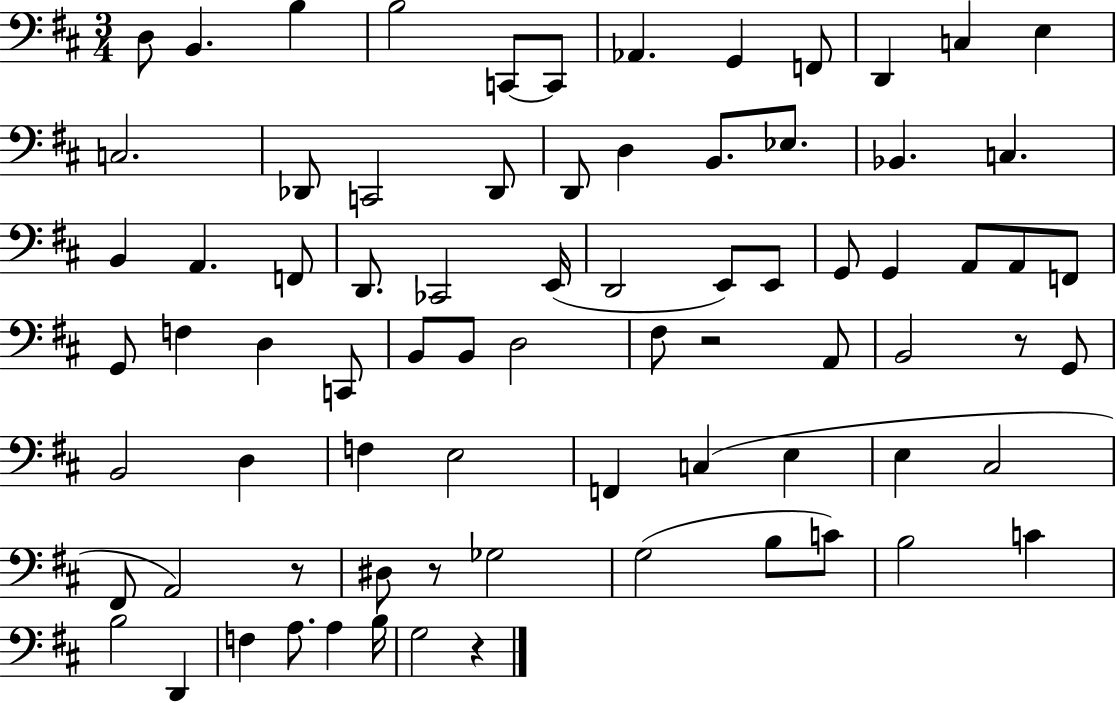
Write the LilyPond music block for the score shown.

{
  \clef bass
  \numericTimeSignature
  \time 3/4
  \key d \major
  d8 b,4. b4 | b2 c,8~ c,8 | aes,4. g,4 f,8 | d,4 c4 e4 | \break c2. | des,8 c,2 des,8 | d,8 d4 b,8. ees8. | bes,4. c4. | \break b,4 a,4. f,8 | d,8. ces,2 e,16( | d,2 e,8) e,8 | g,8 g,4 a,8 a,8 f,8 | \break g,8 f4 d4 c,8 | b,8 b,8 d2 | fis8 r2 a,8 | b,2 r8 g,8 | \break b,2 d4 | f4 e2 | f,4 c4( e4 | e4 cis2 | \break fis,8 a,2) r8 | dis8 r8 ges2 | g2( b8 c'8) | b2 c'4 | \break b2 d,4 | f4 a8. a4 b16 | g2 r4 | \bar "|."
}